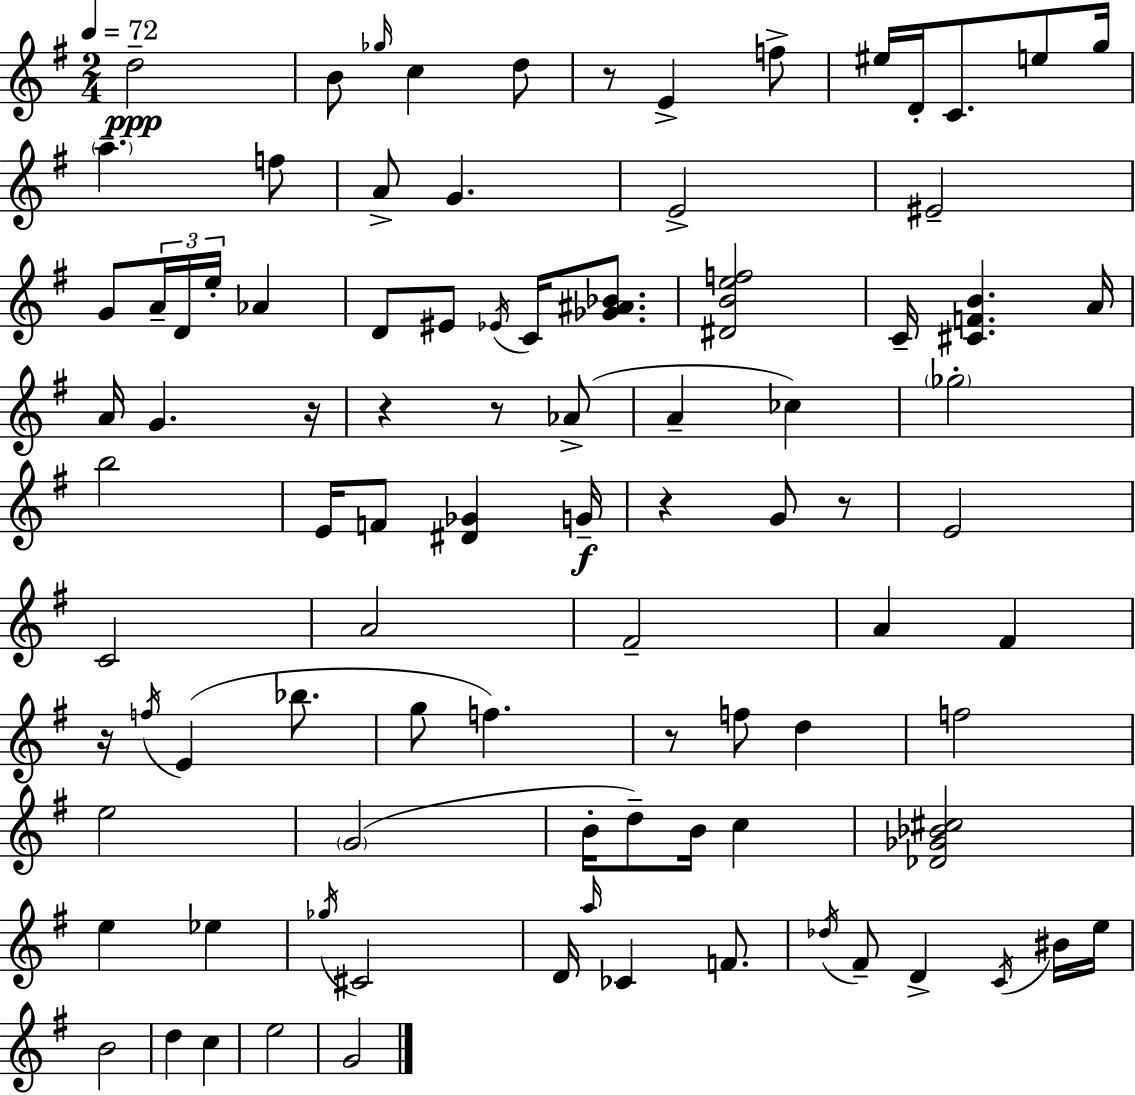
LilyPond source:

{
  \clef treble
  \numericTimeSignature
  \time 2/4
  \key g \major
  \tempo 4 = 72
  d''2--\ppp | b'8 \grace { ges''16 } c''4 d''8 | r8 e'4-> f''8-> | eis''16 d'16-. c'8. e''8 g''16 | \break \parenthesize a''4.-- f''8 | a'8-> g'4. | e'2-> | eis'2-- | \break g'8 \tuplet 3/2 { a'16-- d'16 e''16-. } aes'4 | d'8 eis'8 \acciaccatura { ees'16 } c'16 <ges' ais' bes'>8. | <dis' b' e'' f''>2 | c'16-- <cis' f' b'>4. a'16 | \break a'16 g'4. r16 | r4 r8 aes'8->( | a'4-- ces''4) | \parenthesize ges''2-. | \break b''2 | e'16 f'8 <dis' ges'>4 g'16--\f | r4 g'8 r8 | e'2 | \break c'2 | a'2 | fis'2-- | a'4 fis'4 | \break r16 \acciaccatura { f''16 } e'4( bes''8. | g''8 f''4.) | r8 f''8 d''4 | f''2 | \break e''2 | \parenthesize g'2( | b'16-. d''8--) b'16 c''4 | <des' ges' bes' cis''>2 | \break e''4 ees''4 | \acciaccatura { ges''16 } cis'2 | d'16 \grace { a''16 } ces'4 f'8. | \acciaccatura { des''16 } fis'8-- d'4-> \acciaccatura { c'16 } bis'16 e''16 | \break b'2 | d''4 c''4 | e''2 | g'2 | \break \bar "|."
}